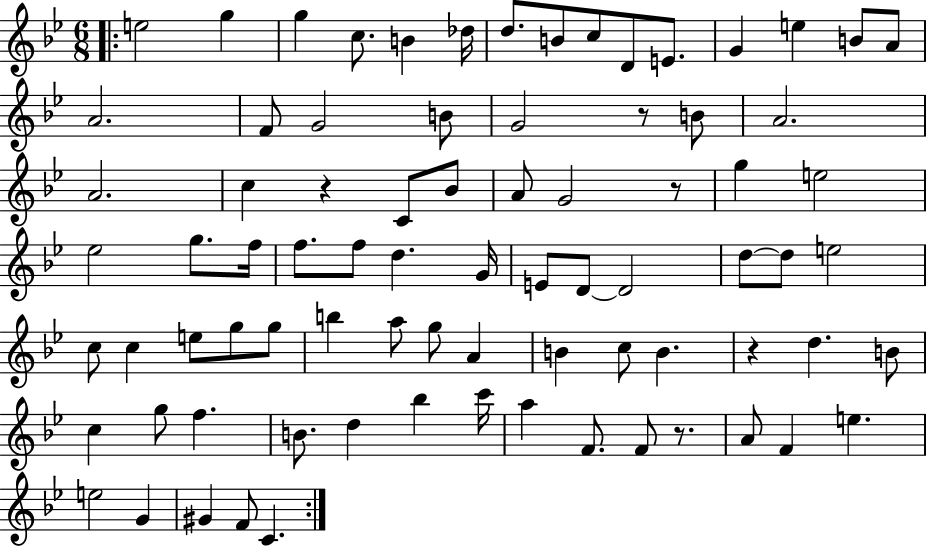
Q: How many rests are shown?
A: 5